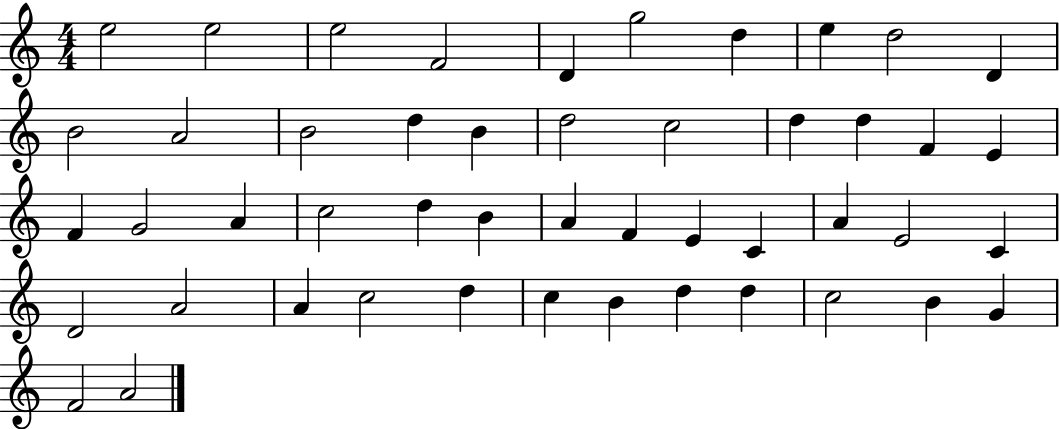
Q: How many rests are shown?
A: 0